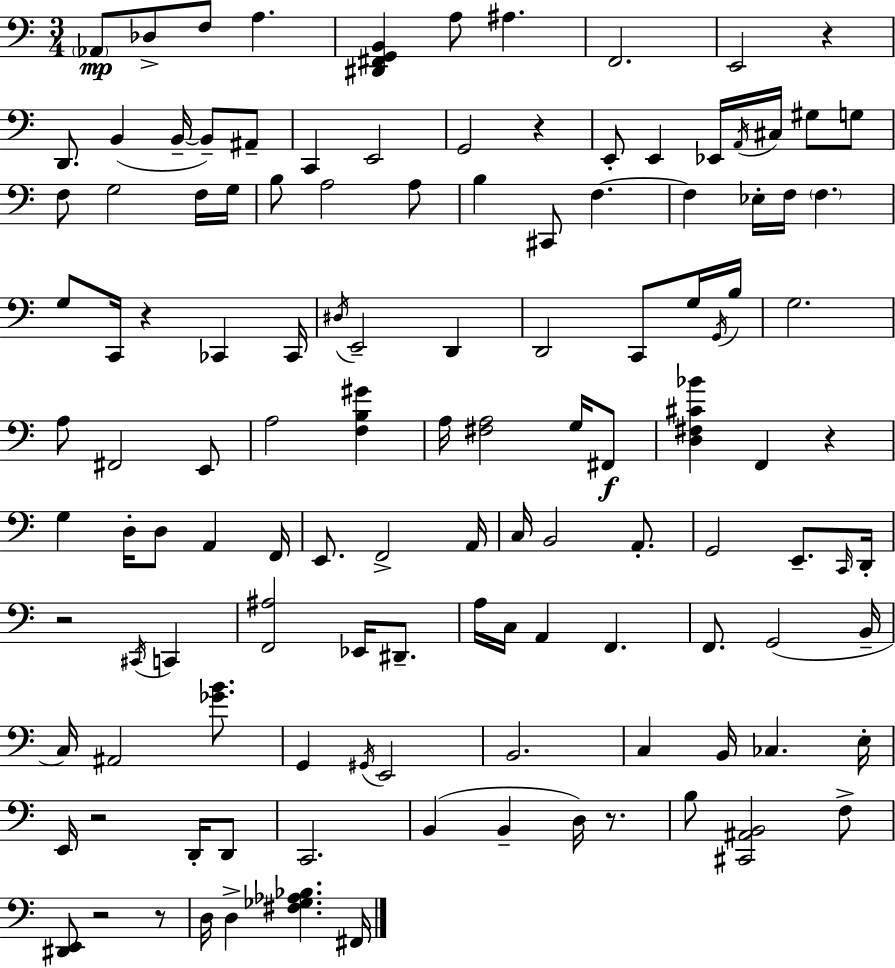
{
  \clef bass
  \numericTimeSignature
  \time 3/4
  \key a \minor
  \parenthesize aes,8\mp des8-> f8 a4. | <dis, fis, g, b,>4 a8 ais4. | f,2. | e,2 r4 | \break d,8. b,4( b,16--~ b,8--) ais,8-- | c,4 e,2 | g,2 r4 | e,8-. e,4 ees,16 \acciaccatura { a,16 } cis16 gis8 g8 | \break f8 g2 f16 g16 | b8 a2 a8 | b4 cis,8 f4.~ | f4 ees16-. f16 \parenthesize f4. | \break g8 c,16 r4 ces,4 ces,16 | \acciaccatura { dis16 } e,2-- d,4 | d,2 c,8 g16 \acciaccatura { g,16 } b16 | g2. | \break a8 fis,2 e,8 | a2 <f b gis'>4 | a16 <fis a>2 g16 fis,8\f | <d fis cis' bes'>4 f,4 r4 | \break g4 d16-. d8 a,4 f,16 | e,8. f,2-> a,16 | c16 b,2 a,8.-. | g,2 e,8.-- \grace { c,16 } d,16-. | \break r2 \acciaccatura { cis,16 } c,4 | <f, ais>2 ees,16 dis,8.-- | a16 c16 a,4 f,4. | f,8. g,2( b,16-- | \break c16) ais,2 <ges' b'>8. | g,4 \acciaccatura { gis,16 } e,2 | b,2. | c4 b,16 ces4. e16-. | \break e,16 r2 d,16-. d,8 | c,2. | b,4( b,4-- d16) r8. | b8 <cis, ais, b,>2 f8-> | \break <dis, e,>8 r2 r8 | d16 d4-> <fis ges aes bes>4. fis,16 | \bar "|."
}